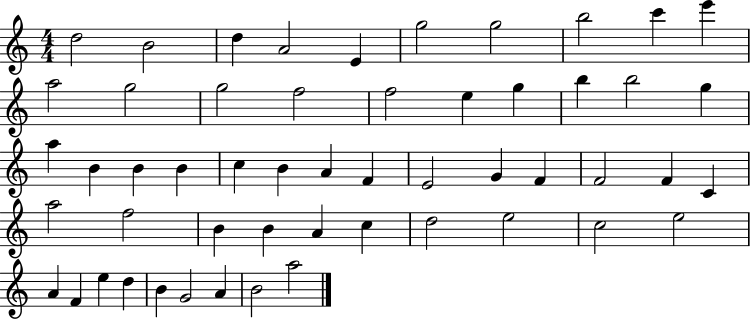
D5/h B4/h D5/q A4/h E4/q G5/h G5/h B5/h C6/q E6/q A5/h G5/h G5/h F5/h F5/h E5/q G5/q B5/q B5/h G5/q A5/q B4/q B4/q B4/q C5/q B4/q A4/q F4/q E4/h G4/q F4/q F4/h F4/q C4/q A5/h F5/h B4/q B4/q A4/q C5/q D5/h E5/h C5/h E5/h A4/q F4/q E5/q D5/q B4/q G4/h A4/q B4/h A5/h